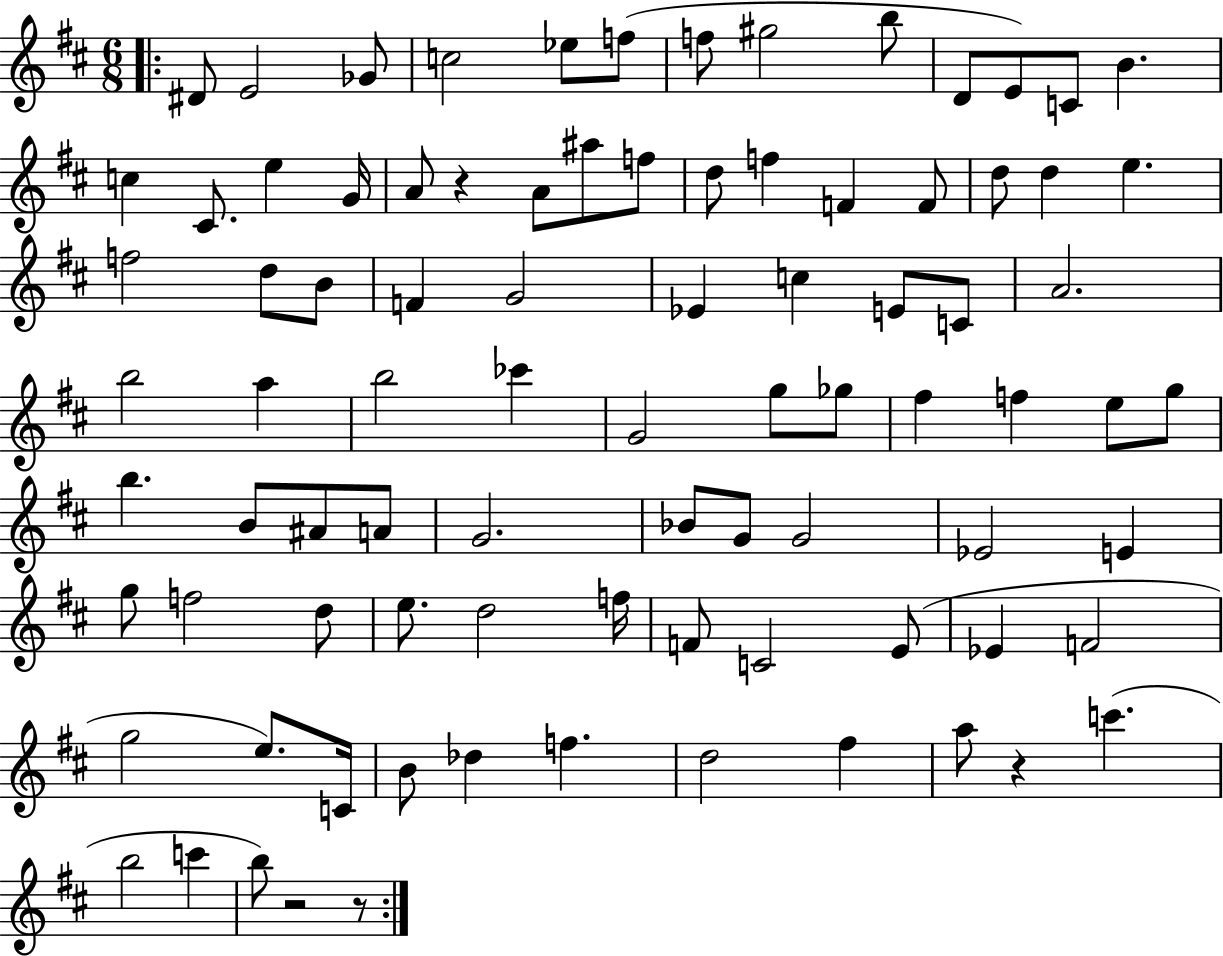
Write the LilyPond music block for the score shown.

{
  \clef treble
  \numericTimeSignature
  \time 6/8
  \key d \major
  \repeat volta 2 { \bar ".|:" dis'8 e'2 ges'8 | c''2 ees''8 f''8( | f''8 gis''2 b''8 | d'8 e'8) c'8 b'4. | \break c''4 cis'8. e''4 g'16 | a'8 r4 a'8 ais''8 f''8 | d''8 f''4 f'4 f'8 | d''8 d''4 e''4. | \break f''2 d''8 b'8 | f'4 g'2 | ees'4 c''4 e'8 c'8 | a'2. | \break b''2 a''4 | b''2 ces'''4 | g'2 g''8 ges''8 | fis''4 f''4 e''8 g''8 | \break b''4. b'8 ais'8 a'8 | g'2. | bes'8 g'8 g'2 | ees'2 e'4 | \break g''8 f''2 d''8 | e''8. d''2 f''16 | f'8 c'2 e'8( | ees'4 f'2 | \break g''2 e''8.) c'16 | b'8 des''4 f''4. | d''2 fis''4 | a''8 r4 c'''4.( | \break b''2 c'''4 | b''8) r2 r8 | }
}